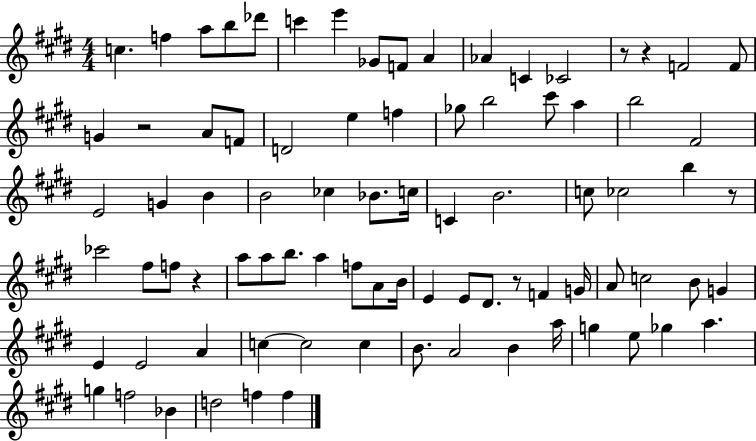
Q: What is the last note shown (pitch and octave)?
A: F5